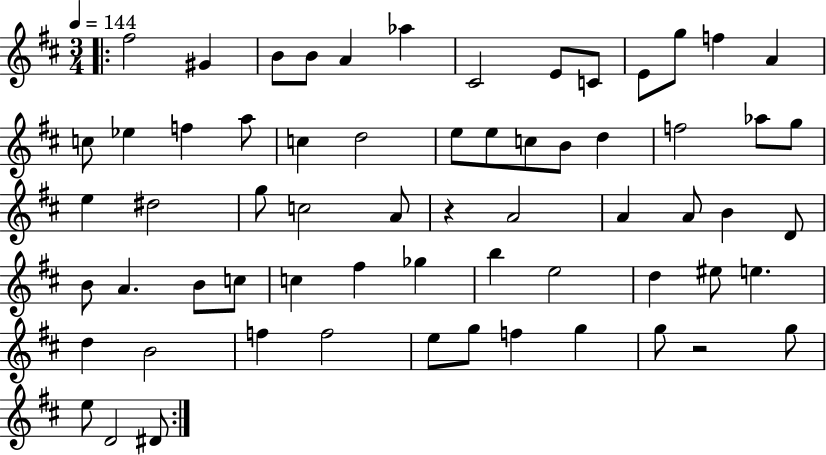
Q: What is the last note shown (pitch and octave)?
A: D#4